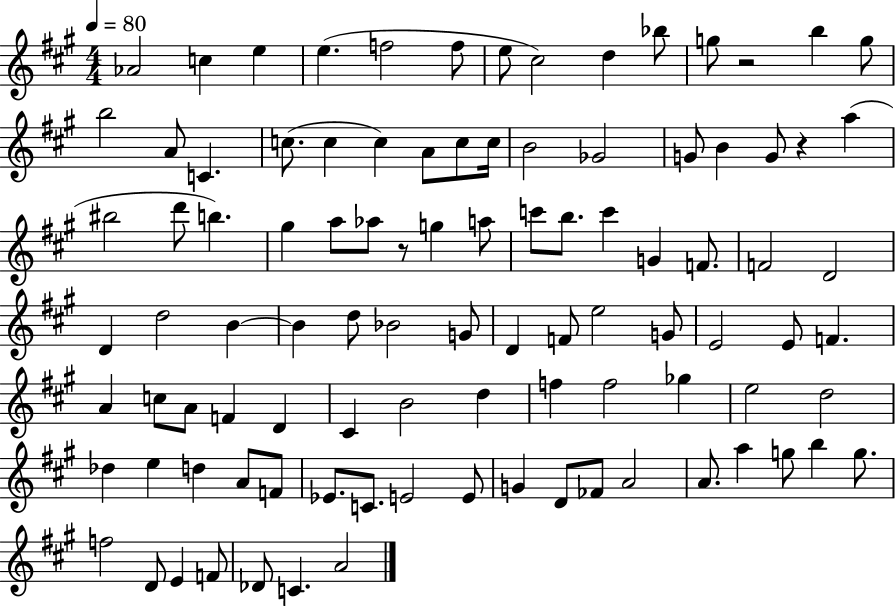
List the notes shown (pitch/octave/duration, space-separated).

Ab4/h C5/q E5/q E5/q. F5/h F5/e E5/e C#5/h D5/q Bb5/e G5/e R/h B5/q G5/e B5/h A4/e C4/q. C5/e. C5/q C5/q A4/e C5/e C5/s B4/h Gb4/h G4/e B4/q G4/e R/q A5/q B#5/h D6/e B5/q. G#5/q A5/e Ab5/e R/e G5/q A5/e C6/e B5/e. C6/q G4/q F4/e. F4/h D4/h D4/q D5/h B4/q B4/q D5/e Bb4/h G4/e D4/q F4/e E5/h G4/e E4/h E4/e F4/q. A4/q C5/e A4/e F4/q D4/q C#4/q B4/h D5/q F5/q F5/h Gb5/q E5/h D5/h Db5/q E5/q D5/q A4/e F4/e Eb4/e. C4/e. E4/h E4/e G4/q D4/e Fb4/e A4/h A4/e. A5/q G5/e B5/q G5/e. F5/h D4/e E4/q F4/e Db4/e C4/q. A4/h